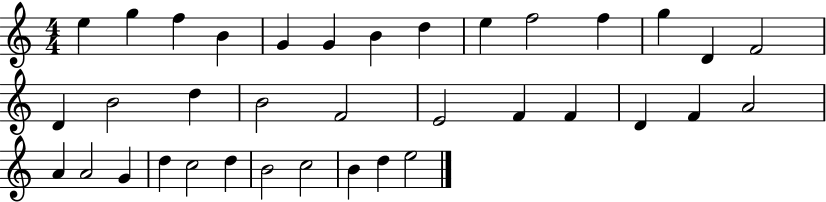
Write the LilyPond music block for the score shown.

{
  \clef treble
  \numericTimeSignature
  \time 4/4
  \key c \major
  e''4 g''4 f''4 b'4 | g'4 g'4 b'4 d''4 | e''4 f''2 f''4 | g''4 d'4 f'2 | \break d'4 b'2 d''4 | b'2 f'2 | e'2 f'4 f'4 | d'4 f'4 a'2 | \break a'4 a'2 g'4 | d''4 c''2 d''4 | b'2 c''2 | b'4 d''4 e''2 | \break \bar "|."
}